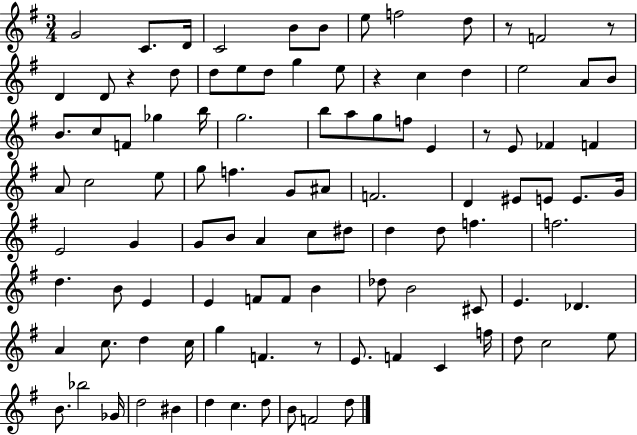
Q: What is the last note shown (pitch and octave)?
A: D5